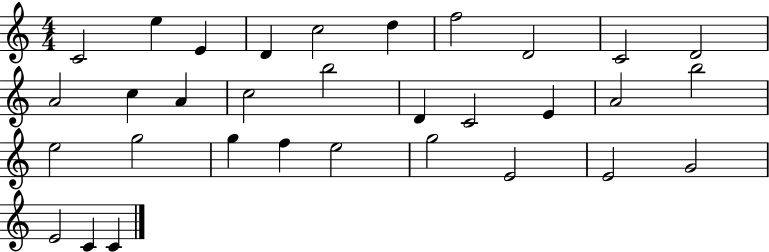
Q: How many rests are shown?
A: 0